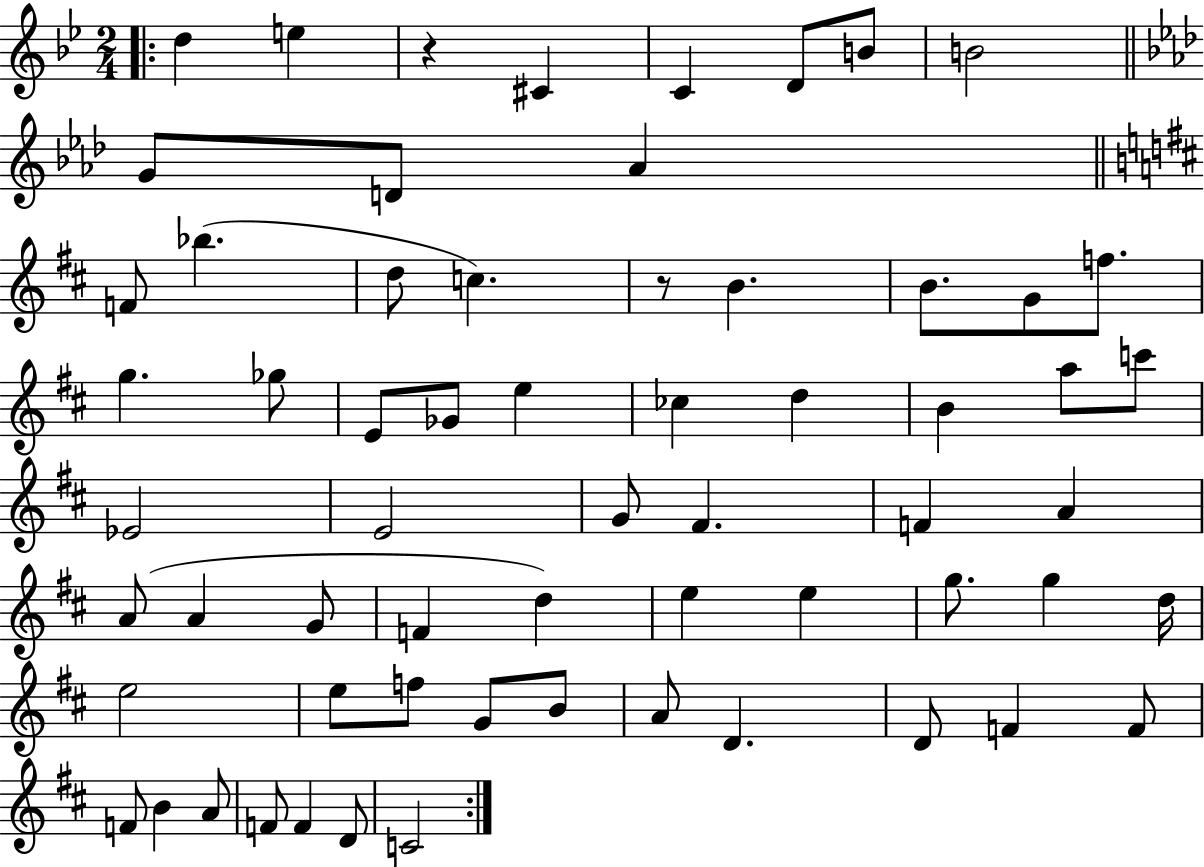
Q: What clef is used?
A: treble